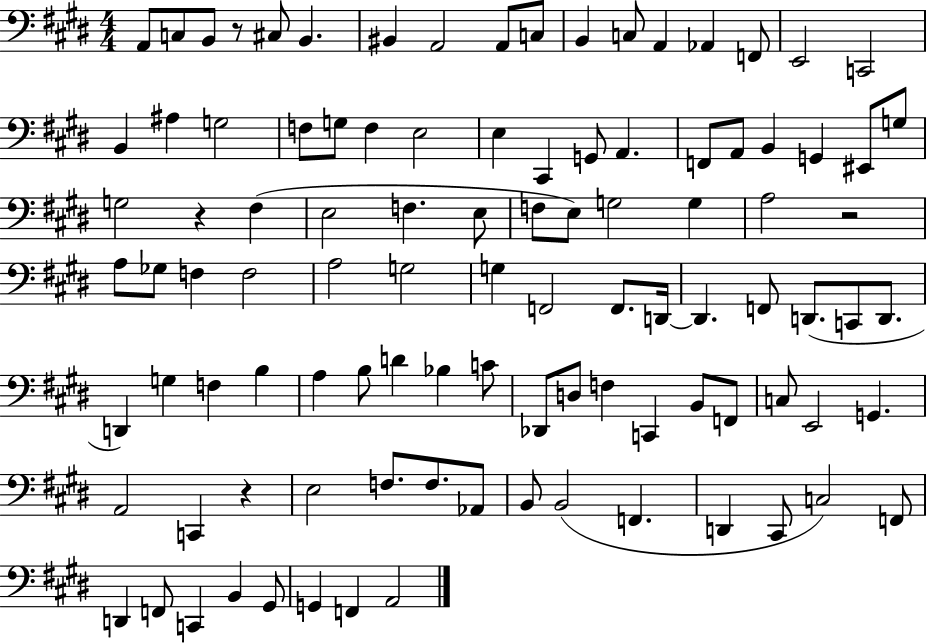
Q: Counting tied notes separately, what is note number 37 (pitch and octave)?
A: F3